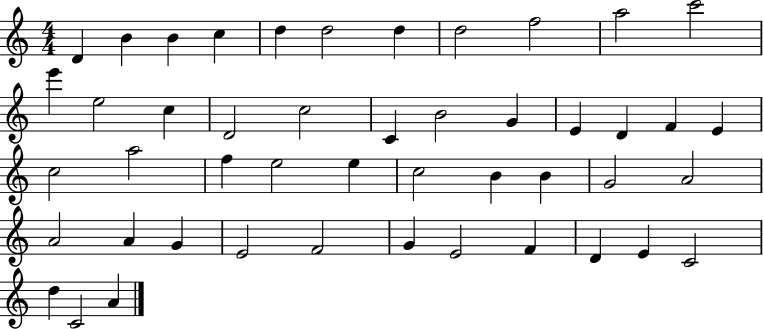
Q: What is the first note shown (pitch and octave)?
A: D4